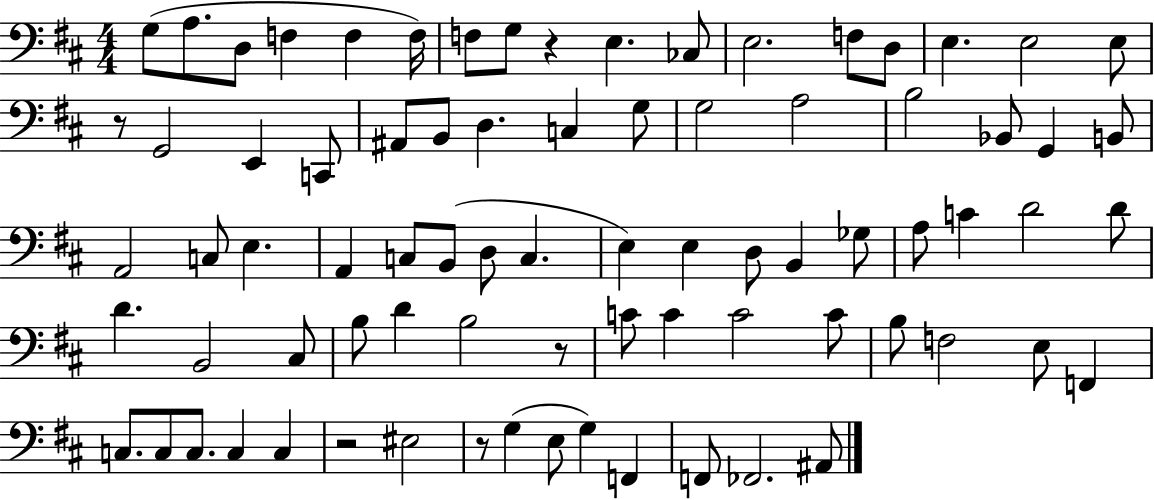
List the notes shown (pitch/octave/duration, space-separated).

G3/e A3/e. D3/e F3/q F3/q F3/s F3/e G3/e R/q E3/q. Cb3/e E3/h. F3/e D3/e E3/q. E3/h E3/e R/e G2/h E2/q C2/e A#2/e B2/e D3/q. C3/q G3/e G3/h A3/h B3/h Bb2/e G2/q B2/e A2/h C3/e E3/q. A2/q C3/e B2/e D3/e C3/q. E3/q E3/q D3/e B2/q Gb3/e A3/e C4/q D4/h D4/e D4/q. B2/h C#3/e B3/e D4/q B3/h R/e C4/e C4/q C4/h C4/e B3/e F3/h E3/e F2/q C3/e. C3/e C3/e. C3/q C3/q R/h E#3/h R/e G3/q E3/e G3/q F2/q F2/e Fb2/h. A#2/e